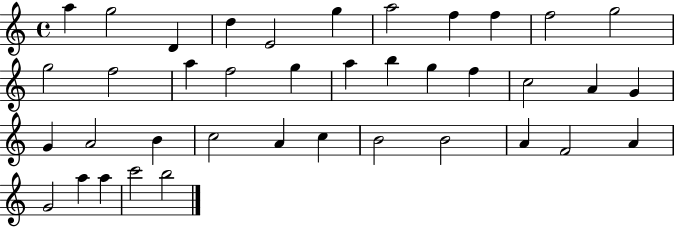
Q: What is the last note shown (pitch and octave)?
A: B5